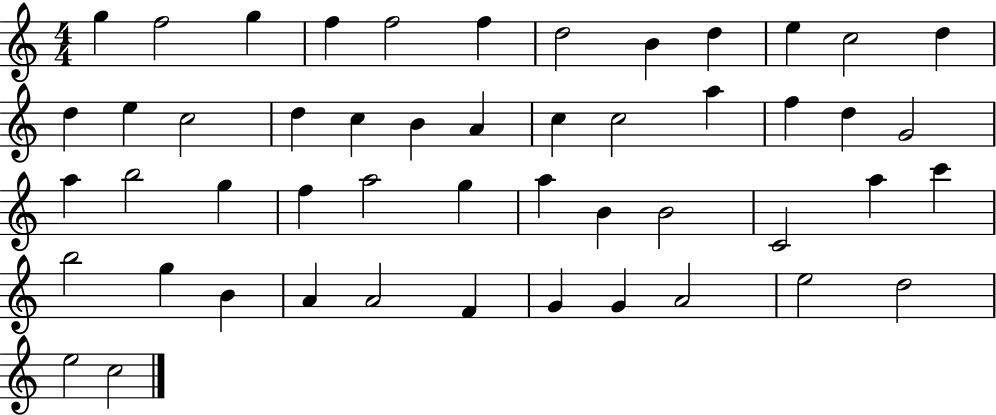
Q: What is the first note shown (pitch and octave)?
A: G5